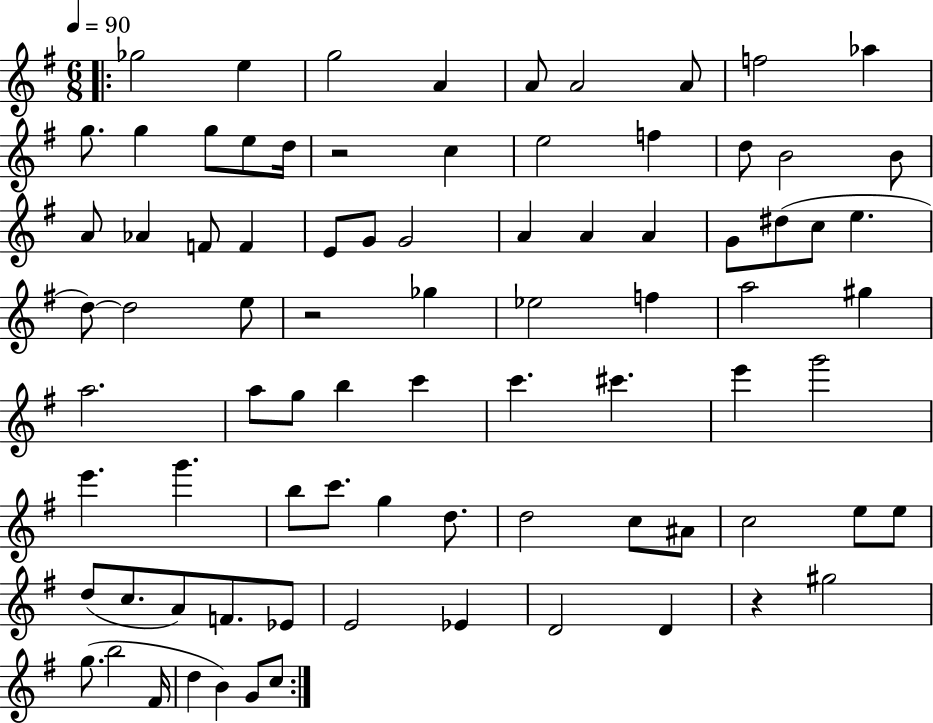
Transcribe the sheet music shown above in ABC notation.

X:1
T:
M:6/8
L:1/8
Q:1/4=90
K:G
|: _g4 e2 | g4 A2 | A A4 A | =f4 _a2 |
g3/2 g2 g e d/2 | z4 c2 | e4 =f2 | d B4 B |
A _A2 =F =F2 | E G G4 | A2 A2 A2 | G (^d c e3 |
d-) d4 e | z4 _g2 | _e4 =f2 | a4 ^g2 |
a6 | a g b2 c'2 | c'3 ^c'3 | e'2 g'4 |
e'3 g'3 | b c'3/2 g2 d3/2 | d4 c ^A | c4 e e |
(d c3/2 A) =F3/2 _E | E4 _E2 | D4 D2 | z2 ^g4 |
(g3/2 b4 F/2 | d2 B2) G c :|